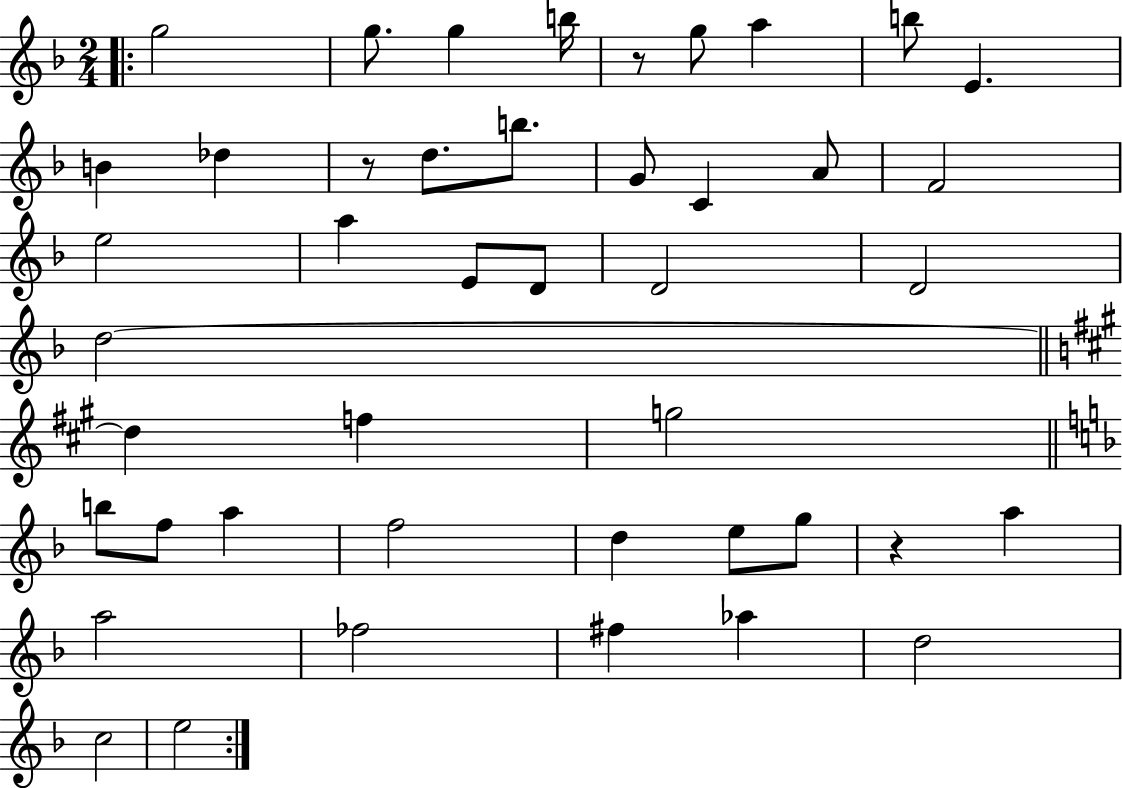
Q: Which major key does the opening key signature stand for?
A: F major